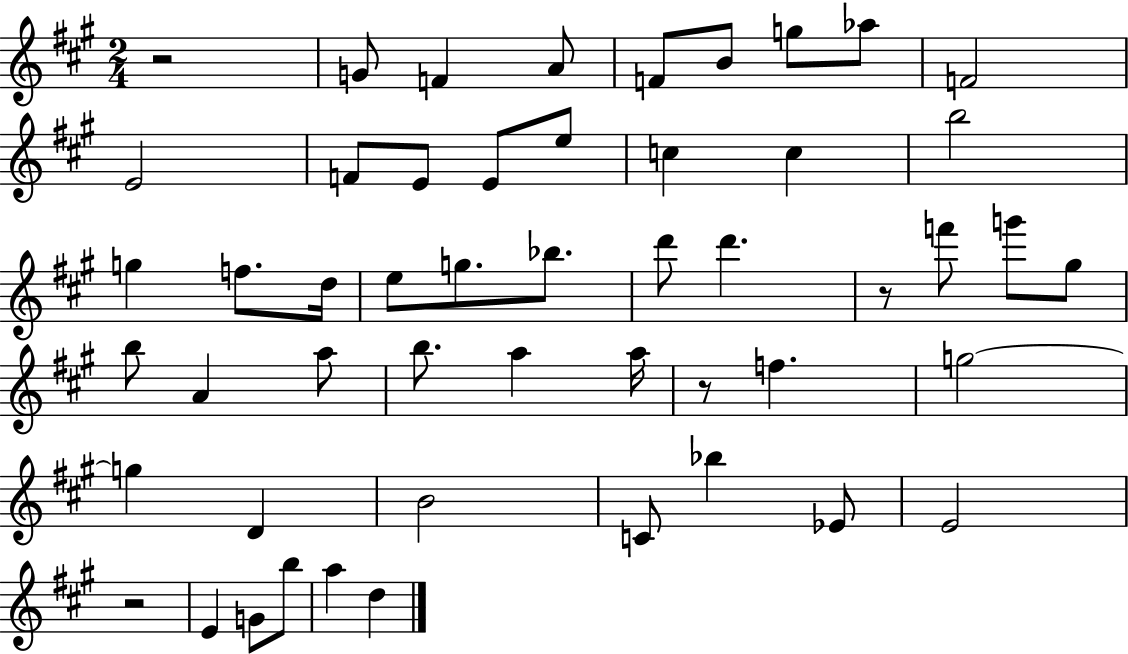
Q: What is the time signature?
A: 2/4